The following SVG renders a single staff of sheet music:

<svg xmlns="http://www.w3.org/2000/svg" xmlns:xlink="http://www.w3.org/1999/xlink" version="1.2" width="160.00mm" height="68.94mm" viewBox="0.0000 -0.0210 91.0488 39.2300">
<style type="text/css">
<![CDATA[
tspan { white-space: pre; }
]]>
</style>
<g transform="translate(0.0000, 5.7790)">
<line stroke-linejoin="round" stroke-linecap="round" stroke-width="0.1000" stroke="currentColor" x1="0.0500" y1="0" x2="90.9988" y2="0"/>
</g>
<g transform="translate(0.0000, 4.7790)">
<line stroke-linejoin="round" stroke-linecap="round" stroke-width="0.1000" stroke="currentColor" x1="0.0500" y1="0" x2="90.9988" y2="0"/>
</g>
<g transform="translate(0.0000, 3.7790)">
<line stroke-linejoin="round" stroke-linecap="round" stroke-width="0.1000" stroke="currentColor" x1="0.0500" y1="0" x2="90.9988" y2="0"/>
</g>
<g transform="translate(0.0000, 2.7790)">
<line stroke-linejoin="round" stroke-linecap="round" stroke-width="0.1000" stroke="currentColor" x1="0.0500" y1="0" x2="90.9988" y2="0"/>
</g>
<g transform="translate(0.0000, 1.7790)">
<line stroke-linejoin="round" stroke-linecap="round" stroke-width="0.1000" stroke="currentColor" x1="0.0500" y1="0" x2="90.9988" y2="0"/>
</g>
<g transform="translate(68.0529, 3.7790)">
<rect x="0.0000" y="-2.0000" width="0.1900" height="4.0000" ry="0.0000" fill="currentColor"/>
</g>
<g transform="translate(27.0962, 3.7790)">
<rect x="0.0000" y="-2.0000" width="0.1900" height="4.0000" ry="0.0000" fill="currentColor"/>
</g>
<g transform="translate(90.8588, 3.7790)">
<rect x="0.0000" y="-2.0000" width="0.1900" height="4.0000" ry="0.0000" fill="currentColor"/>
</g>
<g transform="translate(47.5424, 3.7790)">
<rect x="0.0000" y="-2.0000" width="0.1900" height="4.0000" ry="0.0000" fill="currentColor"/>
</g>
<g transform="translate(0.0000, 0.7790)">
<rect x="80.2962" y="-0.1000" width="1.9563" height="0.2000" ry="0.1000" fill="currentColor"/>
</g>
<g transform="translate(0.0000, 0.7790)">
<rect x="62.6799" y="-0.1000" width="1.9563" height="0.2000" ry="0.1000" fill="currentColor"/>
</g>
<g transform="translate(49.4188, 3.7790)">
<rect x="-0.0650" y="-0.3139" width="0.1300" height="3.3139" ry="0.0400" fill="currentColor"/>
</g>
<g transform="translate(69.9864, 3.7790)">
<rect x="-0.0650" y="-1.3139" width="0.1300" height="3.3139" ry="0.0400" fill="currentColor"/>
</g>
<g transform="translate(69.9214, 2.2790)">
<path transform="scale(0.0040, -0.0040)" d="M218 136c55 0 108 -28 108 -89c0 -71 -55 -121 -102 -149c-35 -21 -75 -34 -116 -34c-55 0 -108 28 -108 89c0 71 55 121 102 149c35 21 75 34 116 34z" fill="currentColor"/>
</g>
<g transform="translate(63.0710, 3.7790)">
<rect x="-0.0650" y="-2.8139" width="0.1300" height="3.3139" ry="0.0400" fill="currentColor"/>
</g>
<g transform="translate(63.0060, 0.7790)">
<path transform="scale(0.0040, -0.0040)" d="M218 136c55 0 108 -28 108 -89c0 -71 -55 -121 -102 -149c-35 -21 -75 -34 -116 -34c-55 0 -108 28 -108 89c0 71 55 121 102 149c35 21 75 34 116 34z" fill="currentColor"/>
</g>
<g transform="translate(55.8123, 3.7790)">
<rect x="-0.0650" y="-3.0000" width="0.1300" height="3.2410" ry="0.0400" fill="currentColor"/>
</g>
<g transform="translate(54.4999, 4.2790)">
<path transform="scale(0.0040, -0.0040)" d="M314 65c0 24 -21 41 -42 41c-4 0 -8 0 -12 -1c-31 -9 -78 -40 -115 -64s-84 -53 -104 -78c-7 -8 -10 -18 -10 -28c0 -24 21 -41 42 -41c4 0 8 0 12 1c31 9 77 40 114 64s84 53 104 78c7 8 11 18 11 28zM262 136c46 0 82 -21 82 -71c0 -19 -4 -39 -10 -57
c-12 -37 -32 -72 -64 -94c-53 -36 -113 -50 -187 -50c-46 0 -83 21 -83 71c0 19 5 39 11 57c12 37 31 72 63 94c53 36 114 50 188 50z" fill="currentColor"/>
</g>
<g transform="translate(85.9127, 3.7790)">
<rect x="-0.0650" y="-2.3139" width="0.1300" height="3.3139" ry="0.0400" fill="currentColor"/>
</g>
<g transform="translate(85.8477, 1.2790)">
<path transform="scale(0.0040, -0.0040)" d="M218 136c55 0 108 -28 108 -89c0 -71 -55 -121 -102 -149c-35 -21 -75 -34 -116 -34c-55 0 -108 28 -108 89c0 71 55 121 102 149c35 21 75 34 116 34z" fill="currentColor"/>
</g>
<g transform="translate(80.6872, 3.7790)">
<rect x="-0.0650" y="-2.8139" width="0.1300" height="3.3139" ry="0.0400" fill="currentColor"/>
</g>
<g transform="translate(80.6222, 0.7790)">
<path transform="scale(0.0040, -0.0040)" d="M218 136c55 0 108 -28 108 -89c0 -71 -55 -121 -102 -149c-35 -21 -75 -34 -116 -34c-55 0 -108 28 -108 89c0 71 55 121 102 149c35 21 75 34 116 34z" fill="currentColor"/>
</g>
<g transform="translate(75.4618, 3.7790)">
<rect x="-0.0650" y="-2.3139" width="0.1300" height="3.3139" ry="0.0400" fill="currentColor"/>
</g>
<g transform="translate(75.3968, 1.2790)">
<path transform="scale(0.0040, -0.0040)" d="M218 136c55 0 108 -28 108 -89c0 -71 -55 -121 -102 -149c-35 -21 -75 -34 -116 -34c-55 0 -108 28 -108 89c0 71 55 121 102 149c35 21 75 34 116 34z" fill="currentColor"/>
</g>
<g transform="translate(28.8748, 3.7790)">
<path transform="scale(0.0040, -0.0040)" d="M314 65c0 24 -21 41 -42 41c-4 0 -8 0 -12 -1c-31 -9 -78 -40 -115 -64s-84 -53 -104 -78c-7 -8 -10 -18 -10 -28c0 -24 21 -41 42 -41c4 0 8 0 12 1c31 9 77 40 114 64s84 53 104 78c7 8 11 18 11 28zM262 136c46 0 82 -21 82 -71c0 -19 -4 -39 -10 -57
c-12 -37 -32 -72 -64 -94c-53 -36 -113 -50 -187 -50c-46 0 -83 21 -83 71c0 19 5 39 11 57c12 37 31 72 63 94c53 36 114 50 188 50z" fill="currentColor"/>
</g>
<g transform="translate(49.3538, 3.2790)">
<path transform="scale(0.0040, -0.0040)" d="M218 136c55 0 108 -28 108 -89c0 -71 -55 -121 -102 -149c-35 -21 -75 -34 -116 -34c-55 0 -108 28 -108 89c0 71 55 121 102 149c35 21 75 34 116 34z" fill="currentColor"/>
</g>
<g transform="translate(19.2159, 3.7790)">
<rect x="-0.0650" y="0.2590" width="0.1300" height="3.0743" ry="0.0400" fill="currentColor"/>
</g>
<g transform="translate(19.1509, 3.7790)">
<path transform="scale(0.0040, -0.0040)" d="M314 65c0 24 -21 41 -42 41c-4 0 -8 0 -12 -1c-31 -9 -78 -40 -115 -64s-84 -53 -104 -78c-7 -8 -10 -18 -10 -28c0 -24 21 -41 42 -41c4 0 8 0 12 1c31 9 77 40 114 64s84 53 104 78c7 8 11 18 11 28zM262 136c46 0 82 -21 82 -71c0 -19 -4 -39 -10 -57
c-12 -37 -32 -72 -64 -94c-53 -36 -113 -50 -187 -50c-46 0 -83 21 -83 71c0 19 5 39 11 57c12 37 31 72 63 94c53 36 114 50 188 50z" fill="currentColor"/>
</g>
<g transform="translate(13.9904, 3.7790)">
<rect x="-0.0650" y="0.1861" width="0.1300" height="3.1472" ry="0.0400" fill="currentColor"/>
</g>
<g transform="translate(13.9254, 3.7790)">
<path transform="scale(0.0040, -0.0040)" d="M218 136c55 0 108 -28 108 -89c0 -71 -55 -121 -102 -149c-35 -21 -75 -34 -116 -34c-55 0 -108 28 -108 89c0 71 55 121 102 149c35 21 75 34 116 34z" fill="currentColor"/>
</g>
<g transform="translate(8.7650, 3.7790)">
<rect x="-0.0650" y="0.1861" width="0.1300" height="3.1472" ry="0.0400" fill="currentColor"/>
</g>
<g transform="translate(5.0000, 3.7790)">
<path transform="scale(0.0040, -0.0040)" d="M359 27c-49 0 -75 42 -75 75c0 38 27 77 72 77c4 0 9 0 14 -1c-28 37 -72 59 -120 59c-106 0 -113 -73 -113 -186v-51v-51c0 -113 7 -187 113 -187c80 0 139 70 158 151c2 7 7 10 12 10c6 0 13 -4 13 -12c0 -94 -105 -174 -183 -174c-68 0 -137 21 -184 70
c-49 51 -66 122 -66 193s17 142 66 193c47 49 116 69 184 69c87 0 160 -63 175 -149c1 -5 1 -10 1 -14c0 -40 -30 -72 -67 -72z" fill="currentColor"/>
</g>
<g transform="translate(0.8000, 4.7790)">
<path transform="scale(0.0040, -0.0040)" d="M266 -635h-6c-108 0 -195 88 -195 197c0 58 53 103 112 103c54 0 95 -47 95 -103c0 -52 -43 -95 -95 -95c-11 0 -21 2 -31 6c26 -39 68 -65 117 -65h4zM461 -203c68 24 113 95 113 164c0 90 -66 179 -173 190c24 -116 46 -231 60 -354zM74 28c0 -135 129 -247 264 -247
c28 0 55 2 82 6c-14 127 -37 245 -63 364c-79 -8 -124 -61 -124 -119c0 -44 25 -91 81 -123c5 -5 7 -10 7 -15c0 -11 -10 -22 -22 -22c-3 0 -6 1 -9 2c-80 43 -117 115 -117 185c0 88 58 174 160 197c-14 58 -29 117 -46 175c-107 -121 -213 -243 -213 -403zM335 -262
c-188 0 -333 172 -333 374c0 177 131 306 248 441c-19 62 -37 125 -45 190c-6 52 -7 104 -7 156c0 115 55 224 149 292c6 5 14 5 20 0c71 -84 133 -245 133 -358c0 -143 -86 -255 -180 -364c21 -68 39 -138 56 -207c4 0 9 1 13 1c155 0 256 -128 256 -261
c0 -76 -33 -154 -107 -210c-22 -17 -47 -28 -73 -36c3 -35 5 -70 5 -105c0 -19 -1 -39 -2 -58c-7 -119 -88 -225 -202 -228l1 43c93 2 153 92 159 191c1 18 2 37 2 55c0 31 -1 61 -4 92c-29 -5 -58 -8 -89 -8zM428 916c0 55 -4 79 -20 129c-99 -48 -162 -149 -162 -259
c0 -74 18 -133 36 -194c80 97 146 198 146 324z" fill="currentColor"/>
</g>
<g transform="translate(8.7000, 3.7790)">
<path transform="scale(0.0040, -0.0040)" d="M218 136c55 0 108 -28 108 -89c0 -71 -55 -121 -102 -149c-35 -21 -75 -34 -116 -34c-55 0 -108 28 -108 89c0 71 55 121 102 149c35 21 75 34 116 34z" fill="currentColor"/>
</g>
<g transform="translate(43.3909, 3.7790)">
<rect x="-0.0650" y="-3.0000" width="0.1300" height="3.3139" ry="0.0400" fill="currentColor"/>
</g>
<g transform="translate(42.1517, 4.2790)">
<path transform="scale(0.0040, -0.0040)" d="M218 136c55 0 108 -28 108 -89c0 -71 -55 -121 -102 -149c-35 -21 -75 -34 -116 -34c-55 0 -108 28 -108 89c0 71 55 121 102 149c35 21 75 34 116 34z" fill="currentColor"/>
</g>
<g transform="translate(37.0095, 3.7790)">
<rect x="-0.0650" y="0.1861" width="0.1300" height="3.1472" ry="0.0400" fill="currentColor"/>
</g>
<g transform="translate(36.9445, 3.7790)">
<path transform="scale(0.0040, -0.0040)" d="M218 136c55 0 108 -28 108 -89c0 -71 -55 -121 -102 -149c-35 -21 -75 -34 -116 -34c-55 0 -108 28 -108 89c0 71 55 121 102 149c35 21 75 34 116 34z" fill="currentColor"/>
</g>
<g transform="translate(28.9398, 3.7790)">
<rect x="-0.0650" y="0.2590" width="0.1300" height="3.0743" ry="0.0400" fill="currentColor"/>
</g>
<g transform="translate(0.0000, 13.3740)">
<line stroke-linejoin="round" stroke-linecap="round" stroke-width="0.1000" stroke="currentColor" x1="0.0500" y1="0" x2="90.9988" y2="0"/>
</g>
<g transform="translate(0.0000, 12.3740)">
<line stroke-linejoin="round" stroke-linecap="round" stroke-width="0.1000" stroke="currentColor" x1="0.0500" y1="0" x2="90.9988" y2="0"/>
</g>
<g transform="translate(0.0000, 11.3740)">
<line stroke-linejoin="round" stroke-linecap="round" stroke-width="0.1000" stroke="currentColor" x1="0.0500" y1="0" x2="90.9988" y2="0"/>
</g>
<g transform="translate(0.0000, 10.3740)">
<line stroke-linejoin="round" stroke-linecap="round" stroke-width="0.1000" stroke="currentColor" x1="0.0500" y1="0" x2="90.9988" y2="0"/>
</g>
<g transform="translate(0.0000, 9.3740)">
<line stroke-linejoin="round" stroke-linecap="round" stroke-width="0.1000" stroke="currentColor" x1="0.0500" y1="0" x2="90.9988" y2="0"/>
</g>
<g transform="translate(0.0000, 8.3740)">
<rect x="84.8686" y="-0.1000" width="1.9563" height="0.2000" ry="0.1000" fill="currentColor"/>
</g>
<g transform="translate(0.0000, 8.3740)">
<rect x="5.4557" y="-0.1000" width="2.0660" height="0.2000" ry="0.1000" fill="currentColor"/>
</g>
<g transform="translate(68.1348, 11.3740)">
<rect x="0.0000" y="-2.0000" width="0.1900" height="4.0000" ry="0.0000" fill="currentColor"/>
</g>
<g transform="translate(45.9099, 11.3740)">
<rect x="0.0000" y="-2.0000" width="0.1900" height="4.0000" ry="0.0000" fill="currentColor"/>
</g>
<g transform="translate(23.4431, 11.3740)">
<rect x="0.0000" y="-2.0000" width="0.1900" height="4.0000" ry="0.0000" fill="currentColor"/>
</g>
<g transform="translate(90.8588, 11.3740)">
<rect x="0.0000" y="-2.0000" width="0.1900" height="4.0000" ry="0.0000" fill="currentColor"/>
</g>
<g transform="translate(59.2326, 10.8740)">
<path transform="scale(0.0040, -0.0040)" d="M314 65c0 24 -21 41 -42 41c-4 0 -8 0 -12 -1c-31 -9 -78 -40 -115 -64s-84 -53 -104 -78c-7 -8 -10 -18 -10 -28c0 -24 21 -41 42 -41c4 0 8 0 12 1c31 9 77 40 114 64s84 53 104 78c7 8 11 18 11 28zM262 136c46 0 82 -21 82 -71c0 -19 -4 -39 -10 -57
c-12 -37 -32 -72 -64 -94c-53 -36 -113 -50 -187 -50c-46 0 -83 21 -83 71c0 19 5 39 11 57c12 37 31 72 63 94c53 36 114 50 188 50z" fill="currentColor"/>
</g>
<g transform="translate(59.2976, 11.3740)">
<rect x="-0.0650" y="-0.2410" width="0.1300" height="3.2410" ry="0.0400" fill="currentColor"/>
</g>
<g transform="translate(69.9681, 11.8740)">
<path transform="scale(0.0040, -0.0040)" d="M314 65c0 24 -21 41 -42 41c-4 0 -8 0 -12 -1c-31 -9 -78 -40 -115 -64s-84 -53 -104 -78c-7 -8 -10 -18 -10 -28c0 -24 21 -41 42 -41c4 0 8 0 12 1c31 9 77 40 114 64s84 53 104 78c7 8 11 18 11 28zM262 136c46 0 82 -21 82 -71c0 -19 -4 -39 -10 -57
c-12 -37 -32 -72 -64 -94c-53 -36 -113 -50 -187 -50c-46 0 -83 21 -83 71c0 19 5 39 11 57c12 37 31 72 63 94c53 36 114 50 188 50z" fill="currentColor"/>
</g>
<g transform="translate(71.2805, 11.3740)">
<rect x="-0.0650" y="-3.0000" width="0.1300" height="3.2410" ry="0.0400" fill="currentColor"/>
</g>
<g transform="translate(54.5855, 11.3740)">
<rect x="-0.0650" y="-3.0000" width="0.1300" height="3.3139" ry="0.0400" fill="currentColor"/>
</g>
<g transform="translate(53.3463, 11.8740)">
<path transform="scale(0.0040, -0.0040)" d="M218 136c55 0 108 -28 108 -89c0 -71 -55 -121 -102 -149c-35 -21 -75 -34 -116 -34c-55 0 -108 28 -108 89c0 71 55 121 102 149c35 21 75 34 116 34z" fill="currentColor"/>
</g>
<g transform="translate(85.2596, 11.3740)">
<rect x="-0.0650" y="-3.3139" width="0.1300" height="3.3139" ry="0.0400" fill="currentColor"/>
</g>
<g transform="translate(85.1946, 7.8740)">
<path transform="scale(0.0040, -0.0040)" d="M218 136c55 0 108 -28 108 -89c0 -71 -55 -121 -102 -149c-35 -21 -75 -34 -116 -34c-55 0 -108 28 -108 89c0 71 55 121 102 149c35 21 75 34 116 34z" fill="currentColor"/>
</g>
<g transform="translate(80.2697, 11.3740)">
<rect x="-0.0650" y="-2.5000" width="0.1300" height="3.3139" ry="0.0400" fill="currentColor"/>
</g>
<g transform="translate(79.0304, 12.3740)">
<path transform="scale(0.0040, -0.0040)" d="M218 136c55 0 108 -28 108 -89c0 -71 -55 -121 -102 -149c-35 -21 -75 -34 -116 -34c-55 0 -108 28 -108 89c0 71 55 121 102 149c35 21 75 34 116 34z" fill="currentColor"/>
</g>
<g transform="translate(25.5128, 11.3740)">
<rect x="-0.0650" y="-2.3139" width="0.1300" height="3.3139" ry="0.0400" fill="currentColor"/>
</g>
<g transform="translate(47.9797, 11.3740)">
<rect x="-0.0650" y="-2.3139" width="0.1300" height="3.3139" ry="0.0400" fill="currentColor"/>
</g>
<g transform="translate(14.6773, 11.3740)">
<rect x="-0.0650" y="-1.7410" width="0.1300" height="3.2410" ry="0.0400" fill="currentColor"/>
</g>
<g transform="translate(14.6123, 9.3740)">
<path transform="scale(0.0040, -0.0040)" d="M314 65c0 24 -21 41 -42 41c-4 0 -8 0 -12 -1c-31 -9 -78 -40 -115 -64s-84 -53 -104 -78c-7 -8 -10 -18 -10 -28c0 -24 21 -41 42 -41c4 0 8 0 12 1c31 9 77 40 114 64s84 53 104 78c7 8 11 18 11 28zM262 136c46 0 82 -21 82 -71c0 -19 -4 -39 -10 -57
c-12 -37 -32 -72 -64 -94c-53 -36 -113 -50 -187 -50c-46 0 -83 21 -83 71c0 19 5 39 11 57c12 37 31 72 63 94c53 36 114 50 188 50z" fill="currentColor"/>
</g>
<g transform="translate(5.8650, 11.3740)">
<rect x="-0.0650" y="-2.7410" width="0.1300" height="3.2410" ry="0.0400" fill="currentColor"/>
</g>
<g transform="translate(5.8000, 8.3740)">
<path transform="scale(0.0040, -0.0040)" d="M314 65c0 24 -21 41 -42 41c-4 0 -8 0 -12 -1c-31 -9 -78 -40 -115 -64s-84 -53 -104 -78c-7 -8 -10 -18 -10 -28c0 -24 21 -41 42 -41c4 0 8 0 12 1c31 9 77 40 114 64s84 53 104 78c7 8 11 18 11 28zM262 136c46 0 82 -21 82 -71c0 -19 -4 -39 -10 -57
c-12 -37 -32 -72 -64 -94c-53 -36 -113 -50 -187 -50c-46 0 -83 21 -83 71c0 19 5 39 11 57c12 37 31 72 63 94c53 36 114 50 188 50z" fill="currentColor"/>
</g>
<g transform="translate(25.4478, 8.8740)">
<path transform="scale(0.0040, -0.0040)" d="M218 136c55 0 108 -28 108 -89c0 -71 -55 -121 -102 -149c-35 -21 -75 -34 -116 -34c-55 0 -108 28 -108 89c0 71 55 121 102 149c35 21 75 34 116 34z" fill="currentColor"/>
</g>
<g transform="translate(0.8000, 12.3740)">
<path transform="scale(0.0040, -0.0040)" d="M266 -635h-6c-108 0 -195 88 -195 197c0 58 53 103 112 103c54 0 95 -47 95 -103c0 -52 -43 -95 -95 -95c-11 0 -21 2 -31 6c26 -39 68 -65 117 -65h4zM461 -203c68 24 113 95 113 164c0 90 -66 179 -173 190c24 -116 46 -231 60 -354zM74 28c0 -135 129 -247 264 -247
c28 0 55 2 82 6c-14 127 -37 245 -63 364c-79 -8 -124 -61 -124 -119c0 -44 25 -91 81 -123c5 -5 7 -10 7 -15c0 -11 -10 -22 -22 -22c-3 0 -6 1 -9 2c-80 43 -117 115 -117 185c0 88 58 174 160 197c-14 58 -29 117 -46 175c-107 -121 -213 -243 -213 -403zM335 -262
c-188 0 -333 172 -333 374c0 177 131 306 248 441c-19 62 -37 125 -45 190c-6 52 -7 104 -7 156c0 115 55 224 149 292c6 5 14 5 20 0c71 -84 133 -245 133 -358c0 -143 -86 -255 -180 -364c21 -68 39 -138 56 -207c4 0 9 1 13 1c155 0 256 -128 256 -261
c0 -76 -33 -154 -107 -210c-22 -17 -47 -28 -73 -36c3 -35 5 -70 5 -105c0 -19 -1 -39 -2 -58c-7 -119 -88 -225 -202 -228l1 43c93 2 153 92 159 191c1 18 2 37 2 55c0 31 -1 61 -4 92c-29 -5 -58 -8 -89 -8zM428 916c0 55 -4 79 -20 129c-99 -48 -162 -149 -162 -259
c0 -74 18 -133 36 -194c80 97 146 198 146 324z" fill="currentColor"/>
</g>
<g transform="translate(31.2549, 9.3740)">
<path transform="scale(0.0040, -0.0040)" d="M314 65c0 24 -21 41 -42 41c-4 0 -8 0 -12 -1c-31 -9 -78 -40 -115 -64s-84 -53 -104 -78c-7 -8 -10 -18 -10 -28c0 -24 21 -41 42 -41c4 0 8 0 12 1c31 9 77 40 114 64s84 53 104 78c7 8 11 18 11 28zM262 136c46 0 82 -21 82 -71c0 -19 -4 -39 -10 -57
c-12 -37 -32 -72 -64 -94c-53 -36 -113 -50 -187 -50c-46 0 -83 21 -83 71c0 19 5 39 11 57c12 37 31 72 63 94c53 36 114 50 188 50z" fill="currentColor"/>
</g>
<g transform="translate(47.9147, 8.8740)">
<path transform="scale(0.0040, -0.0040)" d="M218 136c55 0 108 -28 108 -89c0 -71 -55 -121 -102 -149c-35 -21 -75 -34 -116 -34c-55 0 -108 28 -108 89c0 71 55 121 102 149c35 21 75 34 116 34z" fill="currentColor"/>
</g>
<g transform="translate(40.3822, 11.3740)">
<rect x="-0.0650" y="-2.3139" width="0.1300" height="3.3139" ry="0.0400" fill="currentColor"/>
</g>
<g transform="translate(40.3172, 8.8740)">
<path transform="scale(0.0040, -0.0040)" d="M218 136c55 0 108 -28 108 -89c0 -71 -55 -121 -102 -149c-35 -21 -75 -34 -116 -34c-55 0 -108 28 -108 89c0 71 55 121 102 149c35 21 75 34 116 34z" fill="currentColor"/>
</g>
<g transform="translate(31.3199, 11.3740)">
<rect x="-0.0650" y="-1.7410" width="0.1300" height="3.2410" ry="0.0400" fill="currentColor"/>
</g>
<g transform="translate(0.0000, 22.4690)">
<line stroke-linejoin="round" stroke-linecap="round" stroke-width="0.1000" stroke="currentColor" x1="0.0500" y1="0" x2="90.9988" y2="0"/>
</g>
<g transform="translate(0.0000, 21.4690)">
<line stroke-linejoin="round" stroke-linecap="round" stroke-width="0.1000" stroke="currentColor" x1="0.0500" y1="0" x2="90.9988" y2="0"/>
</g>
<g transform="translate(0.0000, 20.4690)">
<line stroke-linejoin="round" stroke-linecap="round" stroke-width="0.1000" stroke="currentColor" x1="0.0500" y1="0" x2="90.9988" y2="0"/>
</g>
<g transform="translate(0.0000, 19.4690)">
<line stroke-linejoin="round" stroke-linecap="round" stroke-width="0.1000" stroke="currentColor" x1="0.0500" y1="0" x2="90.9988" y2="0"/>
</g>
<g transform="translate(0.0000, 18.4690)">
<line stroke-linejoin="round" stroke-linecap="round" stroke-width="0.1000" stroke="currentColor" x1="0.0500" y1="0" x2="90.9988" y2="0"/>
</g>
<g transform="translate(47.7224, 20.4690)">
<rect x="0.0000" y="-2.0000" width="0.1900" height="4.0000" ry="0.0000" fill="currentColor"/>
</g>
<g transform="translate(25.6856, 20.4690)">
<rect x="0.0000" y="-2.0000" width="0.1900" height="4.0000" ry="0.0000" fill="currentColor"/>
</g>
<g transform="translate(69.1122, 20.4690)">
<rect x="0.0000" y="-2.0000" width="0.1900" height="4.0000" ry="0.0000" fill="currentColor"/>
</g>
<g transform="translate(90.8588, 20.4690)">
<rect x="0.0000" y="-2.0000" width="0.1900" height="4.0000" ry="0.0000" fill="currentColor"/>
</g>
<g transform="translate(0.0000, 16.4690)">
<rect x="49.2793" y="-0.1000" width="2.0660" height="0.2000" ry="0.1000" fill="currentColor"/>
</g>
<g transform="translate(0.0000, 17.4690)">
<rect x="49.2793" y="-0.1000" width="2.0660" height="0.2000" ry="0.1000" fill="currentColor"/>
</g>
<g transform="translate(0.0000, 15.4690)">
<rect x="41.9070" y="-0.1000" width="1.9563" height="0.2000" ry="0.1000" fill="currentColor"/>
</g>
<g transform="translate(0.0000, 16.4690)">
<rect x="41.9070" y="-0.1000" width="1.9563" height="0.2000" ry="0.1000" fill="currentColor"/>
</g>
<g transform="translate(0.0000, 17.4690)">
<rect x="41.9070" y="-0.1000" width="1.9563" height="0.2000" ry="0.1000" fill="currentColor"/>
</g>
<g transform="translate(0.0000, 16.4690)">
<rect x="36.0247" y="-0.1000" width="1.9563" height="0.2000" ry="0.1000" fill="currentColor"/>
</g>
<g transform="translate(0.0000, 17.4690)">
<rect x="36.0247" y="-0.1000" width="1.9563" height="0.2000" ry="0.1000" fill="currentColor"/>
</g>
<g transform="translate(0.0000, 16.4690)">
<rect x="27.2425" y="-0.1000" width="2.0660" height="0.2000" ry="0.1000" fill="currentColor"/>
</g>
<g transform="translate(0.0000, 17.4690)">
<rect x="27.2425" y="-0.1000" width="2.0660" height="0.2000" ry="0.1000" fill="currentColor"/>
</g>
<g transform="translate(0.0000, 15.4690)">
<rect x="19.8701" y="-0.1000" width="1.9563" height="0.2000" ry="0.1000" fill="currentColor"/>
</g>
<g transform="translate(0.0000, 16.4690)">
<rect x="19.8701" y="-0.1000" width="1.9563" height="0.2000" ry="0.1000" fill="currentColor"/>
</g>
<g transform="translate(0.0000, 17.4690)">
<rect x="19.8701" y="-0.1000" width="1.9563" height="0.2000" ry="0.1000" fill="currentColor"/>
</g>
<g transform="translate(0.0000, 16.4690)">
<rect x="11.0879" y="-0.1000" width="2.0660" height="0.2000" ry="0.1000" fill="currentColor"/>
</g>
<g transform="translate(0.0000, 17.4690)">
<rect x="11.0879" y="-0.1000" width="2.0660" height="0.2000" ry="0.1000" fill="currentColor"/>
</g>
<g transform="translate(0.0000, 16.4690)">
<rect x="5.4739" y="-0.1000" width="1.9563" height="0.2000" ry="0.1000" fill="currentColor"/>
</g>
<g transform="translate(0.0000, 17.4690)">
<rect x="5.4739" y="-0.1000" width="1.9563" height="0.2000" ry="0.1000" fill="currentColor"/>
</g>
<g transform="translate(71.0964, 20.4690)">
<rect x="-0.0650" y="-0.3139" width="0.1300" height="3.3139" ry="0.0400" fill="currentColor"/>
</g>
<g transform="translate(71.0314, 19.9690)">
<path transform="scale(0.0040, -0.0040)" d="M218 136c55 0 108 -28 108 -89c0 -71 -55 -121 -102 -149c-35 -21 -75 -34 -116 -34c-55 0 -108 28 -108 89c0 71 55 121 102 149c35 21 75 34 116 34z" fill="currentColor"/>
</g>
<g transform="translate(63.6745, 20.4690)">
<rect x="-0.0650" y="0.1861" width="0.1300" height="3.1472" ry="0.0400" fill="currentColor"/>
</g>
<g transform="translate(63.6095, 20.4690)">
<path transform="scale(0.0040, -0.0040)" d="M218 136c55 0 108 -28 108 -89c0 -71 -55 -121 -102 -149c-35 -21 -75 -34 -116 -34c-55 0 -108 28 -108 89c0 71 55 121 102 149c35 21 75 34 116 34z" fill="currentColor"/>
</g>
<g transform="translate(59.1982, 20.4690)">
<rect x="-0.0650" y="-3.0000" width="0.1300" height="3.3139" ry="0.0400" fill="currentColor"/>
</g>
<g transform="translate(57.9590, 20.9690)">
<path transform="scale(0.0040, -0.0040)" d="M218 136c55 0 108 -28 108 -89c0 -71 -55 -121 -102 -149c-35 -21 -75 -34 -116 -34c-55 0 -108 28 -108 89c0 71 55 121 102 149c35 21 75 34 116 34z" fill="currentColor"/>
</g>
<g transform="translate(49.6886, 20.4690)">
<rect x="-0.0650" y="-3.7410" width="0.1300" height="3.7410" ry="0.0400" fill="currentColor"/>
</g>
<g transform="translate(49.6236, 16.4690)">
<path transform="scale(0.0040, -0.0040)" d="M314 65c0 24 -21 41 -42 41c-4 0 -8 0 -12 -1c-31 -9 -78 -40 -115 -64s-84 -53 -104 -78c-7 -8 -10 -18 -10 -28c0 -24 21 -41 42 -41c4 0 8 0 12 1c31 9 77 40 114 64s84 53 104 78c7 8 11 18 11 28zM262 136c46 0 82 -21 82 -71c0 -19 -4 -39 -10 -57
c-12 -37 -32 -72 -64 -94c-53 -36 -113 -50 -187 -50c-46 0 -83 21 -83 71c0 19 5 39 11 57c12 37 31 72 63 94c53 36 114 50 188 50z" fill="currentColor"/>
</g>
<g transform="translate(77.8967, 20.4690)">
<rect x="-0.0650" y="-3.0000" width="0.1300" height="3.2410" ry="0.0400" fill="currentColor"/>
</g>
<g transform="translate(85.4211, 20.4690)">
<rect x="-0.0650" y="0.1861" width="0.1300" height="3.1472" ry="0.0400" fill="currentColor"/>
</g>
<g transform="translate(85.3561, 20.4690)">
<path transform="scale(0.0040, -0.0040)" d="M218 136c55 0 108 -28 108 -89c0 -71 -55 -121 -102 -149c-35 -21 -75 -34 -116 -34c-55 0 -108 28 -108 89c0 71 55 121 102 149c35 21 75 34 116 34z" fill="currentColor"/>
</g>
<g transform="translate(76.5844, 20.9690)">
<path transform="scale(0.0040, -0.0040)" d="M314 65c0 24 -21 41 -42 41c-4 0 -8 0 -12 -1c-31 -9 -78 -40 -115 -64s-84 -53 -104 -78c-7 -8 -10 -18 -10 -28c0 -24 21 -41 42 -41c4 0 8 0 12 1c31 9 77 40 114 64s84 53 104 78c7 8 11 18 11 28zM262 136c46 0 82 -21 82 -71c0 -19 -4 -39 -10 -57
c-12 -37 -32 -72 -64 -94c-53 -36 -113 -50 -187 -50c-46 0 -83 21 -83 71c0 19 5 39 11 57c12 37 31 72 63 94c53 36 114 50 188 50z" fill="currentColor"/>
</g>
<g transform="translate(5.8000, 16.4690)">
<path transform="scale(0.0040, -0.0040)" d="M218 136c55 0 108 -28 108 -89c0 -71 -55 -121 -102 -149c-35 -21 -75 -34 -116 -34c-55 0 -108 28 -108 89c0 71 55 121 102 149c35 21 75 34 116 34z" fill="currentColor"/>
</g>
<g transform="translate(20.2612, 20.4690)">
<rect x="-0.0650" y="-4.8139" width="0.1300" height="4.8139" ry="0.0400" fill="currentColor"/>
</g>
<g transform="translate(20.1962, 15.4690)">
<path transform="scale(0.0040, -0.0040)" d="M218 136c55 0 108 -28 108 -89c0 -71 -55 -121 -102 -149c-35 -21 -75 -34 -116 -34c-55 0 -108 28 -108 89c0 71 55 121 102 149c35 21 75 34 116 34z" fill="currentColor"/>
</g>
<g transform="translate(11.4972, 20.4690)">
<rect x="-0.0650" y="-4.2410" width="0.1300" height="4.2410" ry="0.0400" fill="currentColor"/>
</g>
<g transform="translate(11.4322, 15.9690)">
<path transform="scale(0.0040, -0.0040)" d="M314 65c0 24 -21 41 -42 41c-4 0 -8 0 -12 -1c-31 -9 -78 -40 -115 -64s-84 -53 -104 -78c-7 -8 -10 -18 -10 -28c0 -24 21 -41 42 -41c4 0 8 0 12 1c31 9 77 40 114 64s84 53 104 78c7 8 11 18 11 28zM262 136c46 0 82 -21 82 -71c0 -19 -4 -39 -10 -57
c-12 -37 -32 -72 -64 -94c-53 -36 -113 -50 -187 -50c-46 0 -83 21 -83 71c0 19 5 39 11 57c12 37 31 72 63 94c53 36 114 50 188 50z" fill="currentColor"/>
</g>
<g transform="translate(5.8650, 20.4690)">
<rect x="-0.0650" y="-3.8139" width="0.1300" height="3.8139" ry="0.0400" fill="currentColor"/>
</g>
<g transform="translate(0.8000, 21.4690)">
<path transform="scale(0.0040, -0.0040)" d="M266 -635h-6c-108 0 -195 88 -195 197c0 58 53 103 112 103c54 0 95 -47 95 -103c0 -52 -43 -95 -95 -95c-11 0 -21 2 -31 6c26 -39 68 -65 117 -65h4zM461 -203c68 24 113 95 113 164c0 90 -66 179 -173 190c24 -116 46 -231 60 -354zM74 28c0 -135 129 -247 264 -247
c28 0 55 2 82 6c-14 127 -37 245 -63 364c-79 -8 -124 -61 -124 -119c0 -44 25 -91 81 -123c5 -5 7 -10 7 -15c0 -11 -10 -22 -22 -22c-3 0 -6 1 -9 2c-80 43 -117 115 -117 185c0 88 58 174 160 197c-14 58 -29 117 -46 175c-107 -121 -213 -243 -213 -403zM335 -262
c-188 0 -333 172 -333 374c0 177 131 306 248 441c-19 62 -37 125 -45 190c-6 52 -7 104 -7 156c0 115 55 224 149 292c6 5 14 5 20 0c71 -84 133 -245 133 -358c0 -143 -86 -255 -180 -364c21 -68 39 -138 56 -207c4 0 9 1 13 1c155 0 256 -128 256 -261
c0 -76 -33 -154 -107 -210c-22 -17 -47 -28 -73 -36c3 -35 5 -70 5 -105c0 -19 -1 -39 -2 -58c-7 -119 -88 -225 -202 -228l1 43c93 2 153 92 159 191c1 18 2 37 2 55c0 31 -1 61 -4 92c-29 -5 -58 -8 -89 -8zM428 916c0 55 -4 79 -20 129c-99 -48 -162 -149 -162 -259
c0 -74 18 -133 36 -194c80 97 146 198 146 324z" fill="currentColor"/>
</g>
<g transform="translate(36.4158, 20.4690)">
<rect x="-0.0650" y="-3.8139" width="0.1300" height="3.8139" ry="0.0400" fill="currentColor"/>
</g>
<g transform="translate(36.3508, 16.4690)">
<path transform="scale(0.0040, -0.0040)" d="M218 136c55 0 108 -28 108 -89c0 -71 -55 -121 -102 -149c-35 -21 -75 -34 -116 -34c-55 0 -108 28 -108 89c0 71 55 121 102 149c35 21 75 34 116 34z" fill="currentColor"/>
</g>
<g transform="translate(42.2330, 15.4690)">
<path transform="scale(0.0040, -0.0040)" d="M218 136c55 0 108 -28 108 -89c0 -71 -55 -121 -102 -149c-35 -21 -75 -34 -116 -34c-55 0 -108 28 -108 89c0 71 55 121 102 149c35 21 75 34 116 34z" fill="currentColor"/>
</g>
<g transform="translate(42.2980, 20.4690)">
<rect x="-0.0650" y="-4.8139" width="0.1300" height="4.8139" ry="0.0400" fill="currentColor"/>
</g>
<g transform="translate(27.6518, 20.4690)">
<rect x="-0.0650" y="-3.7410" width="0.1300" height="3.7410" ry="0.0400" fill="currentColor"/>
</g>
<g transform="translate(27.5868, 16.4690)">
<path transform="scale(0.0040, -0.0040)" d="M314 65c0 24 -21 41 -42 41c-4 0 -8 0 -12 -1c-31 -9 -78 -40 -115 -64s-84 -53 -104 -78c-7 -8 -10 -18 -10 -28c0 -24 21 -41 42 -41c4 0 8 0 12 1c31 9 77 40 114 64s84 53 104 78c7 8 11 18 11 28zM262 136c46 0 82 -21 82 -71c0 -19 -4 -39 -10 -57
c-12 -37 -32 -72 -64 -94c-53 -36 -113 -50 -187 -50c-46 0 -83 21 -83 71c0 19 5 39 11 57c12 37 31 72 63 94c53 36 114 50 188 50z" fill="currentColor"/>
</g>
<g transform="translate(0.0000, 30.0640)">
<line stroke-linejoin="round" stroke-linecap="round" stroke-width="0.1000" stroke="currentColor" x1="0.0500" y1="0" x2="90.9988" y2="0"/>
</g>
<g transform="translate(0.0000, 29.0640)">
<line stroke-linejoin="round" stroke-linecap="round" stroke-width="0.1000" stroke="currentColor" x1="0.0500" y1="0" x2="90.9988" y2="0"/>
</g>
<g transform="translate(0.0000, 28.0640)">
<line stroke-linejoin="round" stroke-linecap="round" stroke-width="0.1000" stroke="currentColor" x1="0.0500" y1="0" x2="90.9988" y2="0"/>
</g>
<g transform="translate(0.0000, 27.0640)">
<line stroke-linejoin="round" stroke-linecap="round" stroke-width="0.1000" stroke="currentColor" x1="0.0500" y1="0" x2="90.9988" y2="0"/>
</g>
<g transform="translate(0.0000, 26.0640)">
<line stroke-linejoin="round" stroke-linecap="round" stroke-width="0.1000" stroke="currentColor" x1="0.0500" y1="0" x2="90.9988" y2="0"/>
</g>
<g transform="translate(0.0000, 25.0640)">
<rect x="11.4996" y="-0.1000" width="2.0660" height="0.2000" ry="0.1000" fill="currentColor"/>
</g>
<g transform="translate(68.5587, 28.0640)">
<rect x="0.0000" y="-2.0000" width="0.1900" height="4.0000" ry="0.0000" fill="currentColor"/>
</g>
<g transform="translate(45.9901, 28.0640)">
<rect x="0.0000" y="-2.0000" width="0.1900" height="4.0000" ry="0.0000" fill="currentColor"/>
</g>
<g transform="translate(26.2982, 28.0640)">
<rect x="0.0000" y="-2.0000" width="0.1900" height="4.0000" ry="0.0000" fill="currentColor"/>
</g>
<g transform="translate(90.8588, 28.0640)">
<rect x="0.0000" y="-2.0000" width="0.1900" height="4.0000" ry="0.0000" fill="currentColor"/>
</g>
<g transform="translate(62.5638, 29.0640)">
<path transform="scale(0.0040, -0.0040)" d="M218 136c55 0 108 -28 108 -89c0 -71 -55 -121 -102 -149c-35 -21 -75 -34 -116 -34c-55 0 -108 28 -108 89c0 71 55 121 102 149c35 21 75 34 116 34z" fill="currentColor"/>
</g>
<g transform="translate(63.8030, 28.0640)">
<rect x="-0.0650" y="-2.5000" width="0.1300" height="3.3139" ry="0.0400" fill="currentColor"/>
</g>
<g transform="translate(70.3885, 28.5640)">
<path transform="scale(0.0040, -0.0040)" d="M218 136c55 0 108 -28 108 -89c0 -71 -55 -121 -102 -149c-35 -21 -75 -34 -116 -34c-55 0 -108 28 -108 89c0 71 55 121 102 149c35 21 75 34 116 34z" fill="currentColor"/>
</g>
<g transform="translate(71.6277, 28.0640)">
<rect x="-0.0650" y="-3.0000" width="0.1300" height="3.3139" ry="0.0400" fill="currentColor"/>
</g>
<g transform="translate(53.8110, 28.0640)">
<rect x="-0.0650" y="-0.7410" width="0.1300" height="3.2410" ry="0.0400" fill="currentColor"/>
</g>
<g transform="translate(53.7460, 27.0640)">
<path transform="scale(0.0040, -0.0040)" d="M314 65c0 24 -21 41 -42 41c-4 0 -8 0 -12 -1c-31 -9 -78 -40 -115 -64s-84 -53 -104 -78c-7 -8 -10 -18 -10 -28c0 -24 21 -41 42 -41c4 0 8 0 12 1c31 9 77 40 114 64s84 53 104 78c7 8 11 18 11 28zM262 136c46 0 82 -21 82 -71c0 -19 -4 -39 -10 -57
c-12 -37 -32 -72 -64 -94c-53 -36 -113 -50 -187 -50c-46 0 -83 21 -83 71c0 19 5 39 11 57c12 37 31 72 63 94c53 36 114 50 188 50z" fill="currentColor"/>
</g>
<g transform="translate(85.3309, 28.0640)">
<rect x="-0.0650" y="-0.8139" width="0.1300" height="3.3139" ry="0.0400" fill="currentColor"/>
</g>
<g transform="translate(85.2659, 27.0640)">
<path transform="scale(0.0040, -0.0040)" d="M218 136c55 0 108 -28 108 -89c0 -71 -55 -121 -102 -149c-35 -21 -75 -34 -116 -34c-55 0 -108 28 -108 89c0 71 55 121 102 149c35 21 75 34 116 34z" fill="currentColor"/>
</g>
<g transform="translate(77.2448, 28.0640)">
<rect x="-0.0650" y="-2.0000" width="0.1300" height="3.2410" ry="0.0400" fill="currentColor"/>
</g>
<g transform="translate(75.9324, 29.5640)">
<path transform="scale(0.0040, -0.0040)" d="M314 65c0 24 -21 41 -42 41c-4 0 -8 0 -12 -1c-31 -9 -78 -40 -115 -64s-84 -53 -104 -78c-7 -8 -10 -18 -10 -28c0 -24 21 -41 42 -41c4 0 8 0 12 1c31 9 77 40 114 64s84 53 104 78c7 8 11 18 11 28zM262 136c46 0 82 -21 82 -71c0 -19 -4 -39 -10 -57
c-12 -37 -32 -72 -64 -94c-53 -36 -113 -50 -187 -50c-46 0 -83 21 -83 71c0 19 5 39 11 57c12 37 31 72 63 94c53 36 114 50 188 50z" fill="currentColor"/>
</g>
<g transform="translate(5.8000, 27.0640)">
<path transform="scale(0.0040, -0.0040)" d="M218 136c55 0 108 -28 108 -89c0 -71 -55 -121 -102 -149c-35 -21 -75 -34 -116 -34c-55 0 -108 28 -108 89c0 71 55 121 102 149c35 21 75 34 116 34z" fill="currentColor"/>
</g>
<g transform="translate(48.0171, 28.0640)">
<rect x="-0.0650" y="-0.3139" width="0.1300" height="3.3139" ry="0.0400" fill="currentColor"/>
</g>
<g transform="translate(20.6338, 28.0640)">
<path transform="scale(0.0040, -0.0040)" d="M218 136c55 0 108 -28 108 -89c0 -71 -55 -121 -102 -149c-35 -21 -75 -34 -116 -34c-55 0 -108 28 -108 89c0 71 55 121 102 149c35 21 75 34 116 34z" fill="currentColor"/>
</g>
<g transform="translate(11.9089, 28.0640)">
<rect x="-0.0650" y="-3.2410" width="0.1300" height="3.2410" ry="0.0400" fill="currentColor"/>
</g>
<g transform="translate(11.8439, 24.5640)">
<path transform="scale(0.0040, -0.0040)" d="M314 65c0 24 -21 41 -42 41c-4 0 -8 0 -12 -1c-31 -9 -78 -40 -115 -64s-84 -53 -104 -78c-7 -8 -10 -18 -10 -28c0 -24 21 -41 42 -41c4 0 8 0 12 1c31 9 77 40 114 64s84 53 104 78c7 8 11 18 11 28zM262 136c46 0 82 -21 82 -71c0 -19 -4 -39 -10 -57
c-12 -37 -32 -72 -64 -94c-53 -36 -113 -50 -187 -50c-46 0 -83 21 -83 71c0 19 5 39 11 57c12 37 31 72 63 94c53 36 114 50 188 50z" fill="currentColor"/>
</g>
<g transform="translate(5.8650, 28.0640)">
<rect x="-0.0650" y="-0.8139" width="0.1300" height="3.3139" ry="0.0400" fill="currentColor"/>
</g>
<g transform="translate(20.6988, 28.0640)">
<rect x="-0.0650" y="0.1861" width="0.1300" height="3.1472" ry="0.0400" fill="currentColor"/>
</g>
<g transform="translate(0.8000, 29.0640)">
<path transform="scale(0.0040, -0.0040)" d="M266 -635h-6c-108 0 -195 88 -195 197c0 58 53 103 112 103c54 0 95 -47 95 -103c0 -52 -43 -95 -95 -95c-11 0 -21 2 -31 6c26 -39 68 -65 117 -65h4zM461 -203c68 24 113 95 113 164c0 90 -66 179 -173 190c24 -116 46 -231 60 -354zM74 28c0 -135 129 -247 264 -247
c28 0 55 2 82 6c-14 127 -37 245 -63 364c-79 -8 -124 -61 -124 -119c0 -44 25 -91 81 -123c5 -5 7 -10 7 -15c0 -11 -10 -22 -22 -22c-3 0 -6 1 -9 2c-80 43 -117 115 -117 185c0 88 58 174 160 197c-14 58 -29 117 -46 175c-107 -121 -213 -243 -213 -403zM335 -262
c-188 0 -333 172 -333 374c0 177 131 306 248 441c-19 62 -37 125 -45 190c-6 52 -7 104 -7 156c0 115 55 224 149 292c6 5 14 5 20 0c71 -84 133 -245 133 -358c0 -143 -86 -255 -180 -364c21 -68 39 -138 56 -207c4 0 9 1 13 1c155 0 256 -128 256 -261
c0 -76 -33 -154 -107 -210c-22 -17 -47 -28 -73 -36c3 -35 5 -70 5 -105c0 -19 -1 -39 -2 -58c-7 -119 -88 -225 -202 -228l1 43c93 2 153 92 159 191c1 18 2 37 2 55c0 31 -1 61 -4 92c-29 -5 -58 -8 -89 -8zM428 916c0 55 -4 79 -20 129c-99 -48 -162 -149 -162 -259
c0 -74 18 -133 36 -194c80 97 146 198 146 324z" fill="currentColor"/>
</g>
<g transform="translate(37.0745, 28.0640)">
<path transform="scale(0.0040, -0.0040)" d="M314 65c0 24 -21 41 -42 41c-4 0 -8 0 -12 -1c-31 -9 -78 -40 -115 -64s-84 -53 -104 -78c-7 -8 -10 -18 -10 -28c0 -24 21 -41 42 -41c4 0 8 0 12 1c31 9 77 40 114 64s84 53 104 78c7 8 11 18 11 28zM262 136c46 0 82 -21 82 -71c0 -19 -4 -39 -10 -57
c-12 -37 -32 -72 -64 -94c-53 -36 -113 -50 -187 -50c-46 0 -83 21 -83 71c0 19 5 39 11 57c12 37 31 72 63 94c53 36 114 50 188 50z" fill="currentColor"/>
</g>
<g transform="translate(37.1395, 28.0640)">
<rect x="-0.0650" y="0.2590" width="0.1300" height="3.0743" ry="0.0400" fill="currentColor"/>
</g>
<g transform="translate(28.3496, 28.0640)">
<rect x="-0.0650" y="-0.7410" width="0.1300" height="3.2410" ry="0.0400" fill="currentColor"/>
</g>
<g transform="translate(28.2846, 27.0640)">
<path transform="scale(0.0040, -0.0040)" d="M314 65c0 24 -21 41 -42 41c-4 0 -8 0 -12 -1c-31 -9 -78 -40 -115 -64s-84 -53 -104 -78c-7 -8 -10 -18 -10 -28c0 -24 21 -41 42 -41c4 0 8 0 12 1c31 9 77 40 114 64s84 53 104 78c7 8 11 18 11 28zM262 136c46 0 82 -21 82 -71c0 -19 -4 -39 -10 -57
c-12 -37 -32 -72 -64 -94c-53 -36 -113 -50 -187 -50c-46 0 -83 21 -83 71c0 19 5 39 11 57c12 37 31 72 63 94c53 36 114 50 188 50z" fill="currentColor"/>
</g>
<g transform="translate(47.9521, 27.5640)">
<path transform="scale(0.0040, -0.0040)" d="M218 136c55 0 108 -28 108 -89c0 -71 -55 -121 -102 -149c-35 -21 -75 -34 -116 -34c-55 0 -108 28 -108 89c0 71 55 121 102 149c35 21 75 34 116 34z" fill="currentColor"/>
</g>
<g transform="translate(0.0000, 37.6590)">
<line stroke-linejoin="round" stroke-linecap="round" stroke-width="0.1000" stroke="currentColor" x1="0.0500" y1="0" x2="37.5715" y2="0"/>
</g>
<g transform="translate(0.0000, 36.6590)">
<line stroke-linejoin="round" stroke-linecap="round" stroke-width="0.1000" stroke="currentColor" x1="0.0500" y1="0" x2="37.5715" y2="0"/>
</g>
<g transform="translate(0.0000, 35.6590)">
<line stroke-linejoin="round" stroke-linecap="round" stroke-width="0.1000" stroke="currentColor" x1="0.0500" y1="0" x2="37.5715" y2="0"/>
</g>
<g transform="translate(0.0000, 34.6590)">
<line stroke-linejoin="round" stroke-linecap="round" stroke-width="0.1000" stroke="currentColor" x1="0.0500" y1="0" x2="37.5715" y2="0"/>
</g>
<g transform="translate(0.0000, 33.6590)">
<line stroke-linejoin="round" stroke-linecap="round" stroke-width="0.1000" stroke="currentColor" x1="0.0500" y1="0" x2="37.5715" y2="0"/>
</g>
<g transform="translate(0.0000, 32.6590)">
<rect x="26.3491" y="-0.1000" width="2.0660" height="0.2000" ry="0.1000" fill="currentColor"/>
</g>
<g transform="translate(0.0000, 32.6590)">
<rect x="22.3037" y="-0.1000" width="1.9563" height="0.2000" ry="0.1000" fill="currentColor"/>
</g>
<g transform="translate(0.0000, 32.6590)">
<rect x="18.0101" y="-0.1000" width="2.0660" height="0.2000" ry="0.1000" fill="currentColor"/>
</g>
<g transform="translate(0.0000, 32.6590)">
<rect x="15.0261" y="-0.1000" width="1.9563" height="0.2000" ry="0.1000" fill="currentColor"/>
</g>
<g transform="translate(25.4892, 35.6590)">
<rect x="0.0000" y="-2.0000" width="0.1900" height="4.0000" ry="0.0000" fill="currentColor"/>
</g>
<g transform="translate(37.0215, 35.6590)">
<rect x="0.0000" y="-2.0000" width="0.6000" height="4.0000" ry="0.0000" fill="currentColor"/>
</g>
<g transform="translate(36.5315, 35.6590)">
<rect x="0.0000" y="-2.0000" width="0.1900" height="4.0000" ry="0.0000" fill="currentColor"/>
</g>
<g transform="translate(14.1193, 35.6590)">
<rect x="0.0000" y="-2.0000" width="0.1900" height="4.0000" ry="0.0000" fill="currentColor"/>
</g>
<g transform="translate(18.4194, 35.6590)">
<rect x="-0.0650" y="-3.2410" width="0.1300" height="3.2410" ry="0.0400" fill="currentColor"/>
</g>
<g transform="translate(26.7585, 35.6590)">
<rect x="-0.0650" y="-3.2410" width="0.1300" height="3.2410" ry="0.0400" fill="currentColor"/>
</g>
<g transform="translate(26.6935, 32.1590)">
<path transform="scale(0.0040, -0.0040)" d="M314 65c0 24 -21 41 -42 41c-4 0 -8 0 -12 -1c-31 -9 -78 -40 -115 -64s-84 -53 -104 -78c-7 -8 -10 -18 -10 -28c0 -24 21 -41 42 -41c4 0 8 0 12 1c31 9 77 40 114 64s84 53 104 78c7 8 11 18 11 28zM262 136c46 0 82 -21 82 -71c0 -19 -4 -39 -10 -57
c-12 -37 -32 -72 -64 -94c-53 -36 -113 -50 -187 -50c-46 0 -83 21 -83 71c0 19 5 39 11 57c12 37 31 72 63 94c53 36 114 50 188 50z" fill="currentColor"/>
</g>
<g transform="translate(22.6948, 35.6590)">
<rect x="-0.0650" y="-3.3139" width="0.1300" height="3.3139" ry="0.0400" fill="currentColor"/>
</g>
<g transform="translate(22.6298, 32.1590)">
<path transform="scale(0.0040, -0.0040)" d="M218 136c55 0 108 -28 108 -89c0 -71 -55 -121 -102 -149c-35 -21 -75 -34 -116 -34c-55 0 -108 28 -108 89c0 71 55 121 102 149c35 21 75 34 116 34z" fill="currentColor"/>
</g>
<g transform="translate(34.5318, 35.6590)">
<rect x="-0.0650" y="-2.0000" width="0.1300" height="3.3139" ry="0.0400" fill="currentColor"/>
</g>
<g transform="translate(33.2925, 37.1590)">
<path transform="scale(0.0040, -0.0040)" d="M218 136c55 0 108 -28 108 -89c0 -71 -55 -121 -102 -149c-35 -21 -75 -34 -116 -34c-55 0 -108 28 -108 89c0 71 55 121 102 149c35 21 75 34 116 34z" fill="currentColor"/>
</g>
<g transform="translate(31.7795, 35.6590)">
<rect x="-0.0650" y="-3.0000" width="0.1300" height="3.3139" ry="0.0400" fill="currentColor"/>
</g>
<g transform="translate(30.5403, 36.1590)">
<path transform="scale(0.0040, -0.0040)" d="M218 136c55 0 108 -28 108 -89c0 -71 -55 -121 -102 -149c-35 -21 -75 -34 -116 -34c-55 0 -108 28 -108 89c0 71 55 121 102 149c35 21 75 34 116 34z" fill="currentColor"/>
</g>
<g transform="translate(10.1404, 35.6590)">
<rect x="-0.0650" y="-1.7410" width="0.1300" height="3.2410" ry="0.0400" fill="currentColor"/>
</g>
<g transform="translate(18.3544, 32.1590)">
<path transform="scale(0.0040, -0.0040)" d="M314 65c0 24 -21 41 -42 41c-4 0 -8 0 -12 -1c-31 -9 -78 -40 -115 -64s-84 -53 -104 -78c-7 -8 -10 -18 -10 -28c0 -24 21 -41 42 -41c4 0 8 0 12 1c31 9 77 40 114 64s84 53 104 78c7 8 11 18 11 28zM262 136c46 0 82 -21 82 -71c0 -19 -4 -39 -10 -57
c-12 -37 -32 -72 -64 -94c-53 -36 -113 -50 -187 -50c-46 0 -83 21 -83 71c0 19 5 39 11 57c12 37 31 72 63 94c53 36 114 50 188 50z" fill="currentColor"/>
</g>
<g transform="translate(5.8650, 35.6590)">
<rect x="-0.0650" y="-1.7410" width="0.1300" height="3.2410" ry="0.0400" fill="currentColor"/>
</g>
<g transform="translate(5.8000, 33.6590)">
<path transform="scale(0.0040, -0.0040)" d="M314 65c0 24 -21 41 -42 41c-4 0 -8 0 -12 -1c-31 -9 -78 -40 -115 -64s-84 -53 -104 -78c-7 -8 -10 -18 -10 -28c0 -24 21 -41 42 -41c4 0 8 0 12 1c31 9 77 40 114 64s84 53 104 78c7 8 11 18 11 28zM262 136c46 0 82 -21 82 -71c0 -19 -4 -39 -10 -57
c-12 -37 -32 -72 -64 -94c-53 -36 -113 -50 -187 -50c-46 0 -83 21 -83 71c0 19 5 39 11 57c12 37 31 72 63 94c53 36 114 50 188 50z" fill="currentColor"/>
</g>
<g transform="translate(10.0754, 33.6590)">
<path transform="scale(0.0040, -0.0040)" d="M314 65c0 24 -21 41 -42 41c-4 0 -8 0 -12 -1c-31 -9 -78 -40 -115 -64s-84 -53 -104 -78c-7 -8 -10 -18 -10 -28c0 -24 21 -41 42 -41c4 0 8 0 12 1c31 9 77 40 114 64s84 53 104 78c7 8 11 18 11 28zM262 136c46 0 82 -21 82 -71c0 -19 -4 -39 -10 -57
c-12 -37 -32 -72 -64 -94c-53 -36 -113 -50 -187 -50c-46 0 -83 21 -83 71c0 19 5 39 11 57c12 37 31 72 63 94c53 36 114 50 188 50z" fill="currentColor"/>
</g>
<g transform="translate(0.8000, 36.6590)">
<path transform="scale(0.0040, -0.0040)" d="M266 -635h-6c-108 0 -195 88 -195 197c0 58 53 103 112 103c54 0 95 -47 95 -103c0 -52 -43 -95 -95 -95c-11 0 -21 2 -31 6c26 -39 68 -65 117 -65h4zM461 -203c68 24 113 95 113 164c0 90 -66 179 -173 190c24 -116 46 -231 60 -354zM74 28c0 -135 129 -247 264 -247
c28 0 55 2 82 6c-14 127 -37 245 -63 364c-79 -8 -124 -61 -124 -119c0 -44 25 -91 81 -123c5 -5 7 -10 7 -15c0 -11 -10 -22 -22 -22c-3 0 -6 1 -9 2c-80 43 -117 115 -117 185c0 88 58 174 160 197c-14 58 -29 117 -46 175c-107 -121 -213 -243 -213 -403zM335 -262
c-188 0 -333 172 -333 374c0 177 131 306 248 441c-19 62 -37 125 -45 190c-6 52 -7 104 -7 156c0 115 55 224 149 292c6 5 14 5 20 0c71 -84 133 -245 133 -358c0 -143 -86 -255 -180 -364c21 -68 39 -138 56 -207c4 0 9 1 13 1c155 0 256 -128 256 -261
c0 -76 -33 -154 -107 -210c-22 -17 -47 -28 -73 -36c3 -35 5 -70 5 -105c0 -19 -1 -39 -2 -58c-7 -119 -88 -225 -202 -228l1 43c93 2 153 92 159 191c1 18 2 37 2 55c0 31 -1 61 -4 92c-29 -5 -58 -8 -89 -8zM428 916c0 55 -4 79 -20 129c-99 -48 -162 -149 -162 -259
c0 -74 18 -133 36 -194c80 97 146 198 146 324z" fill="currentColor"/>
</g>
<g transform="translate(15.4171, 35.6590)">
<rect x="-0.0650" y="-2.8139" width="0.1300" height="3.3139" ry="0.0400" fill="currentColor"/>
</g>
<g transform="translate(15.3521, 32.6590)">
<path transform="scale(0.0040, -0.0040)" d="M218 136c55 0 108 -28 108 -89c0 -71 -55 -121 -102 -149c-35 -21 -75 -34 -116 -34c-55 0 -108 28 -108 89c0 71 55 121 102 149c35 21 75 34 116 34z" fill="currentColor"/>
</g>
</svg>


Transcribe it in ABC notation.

X:1
T:
M:C
L:1/8
K:C
B2 B2 B4 | B4 B2 A2 | c2 A4 a2 | e2 g2 a2 g2 |
a4 f4 | g2 f4 g2 | g2 A2 c4 | A4 G2 b2 |
c'2 d'4 e'2 | c'4 c'2 e'2 | c'4 A2 B2 | c2 A4 B2 |
d2 b4 B2 | d4 B4 | c2 d4 G2 | A2 F4 d2 |
f4 f4 | a2 b4 b2 | b4 A2 F2 |]